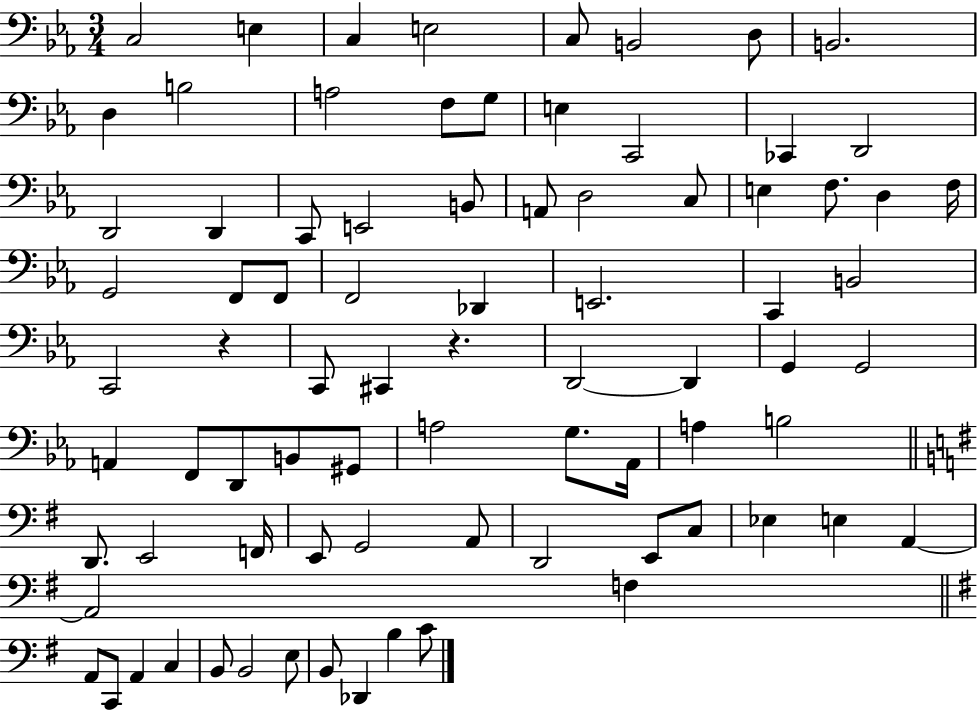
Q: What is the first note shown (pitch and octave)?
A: C3